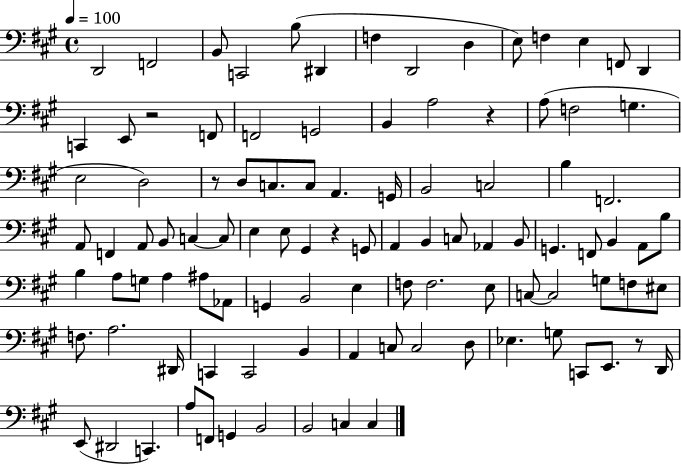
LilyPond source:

{
  \clef bass
  \time 4/4
  \defaultTimeSignature
  \key a \major
  \tempo 4 = 100
  d,2 f,2 | b,8 c,2 b8( dis,4 | f4 d,2 d4 | e8) f4 e4 f,8 d,4 | \break c,4 e,8 r2 f,8 | f,2 g,2 | b,4 a2 r4 | a8( f2 g4. | \break e2 d2) | r8 d8 c8. c8 a,4. g,16 | b,2 c2 | b4 f,2. | \break a,8 f,4 a,8 b,8 c4~ c8 | e4 e8 gis,4 r4 g,8 | a,4 b,4 c8 aes,4 b,8 | g,4. f,8 b,4 a,8 b8 | \break b4 a8 g8 a4 ais8 aes,8 | g,4 b,2 e4 | f8 f2. e8 | c8~ c2 g8 f8 eis8 | \break f8. a2. dis,16 | c,4 c,2 b,4 | a,4 c8 c2 d8 | ees4. g8 c,8 e,8. r8 d,16 | \break e,8( dis,2 c,4.) | a8 f,8 g,4 b,2 | b,2 c4 c4 | \bar "|."
}